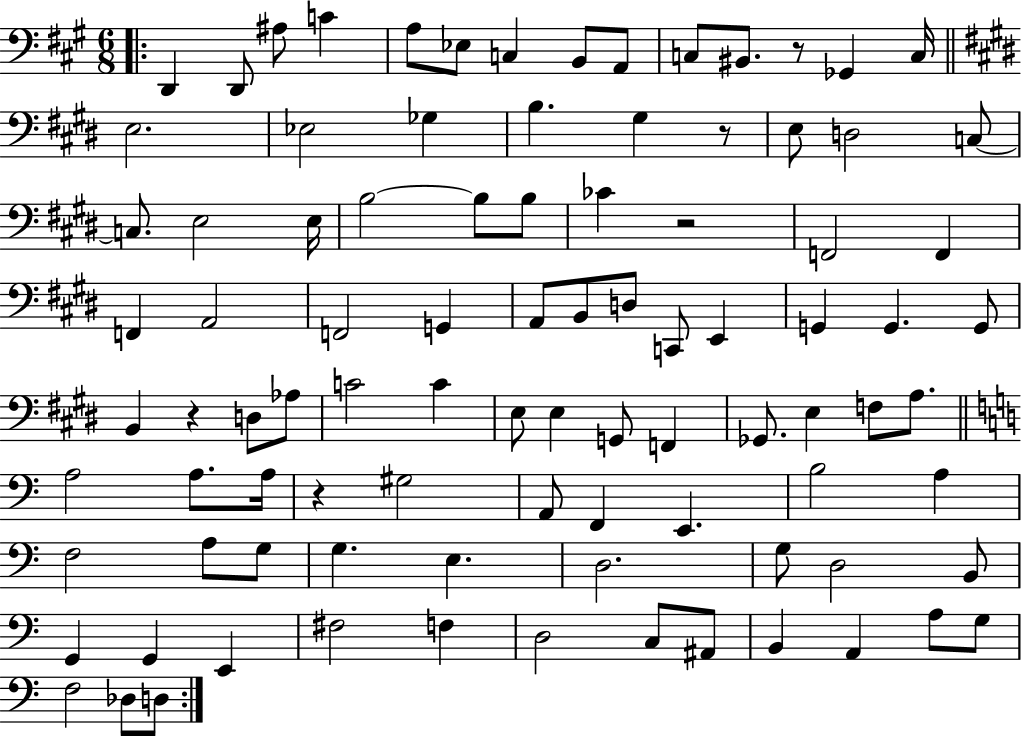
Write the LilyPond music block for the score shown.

{
  \clef bass
  \numericTimeSignature
  \time 6/8
  \key a \major
  \repeat volta 2 { \bar ".|:" d,4 d,8 ais8 c'4 | a8 ees8 c4 b,8 a,8 | c8 bis,8. r8 ges,4 c16 | \bar "||" \break \key e \major e2. | ees2 ges4 | b4. gis4 r8 | e8 d2 c8~ | \break c8. e2 e16 | b2~ b8 b8 | ces'4 r2 | f,2 f,4 | \break f,4 a,2 | f,2 g,4 | a,8 b,8 d8 c,8 e,4 | g,4 g,4. g,8 | \break b,4 r4 d8 aes8 | c'2 c'4 | e8 e4 g,8 f,4 | ges,8. e4 f8 a8. | \break \bar "||" \break \key c \major a2 a8. a16 | r4 gis2 | a,8 f,4 e,4. | b2 a4 | \break f2 a8 g8 | g4. e4. | d2. | g8 d2 b,8 | \break g,4 g,4 e,4 | fis2 f4 | d2 c8 ais,8 | b,4 a,4 a8 g8 | \break f2 des8 d8 | }
}